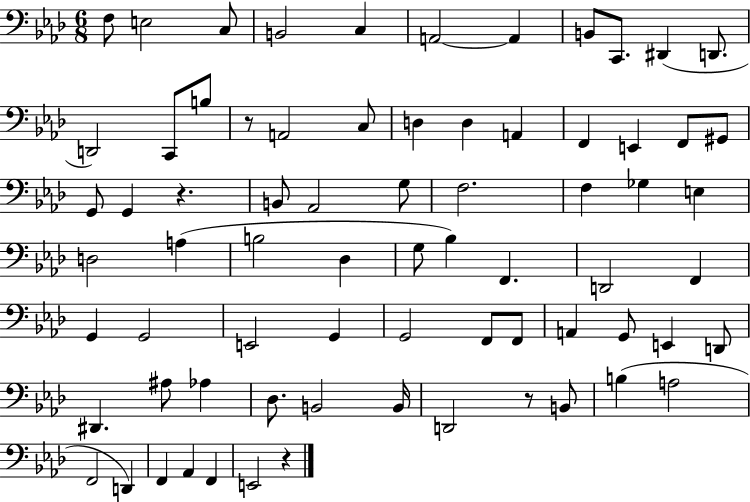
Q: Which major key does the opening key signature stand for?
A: Ab major